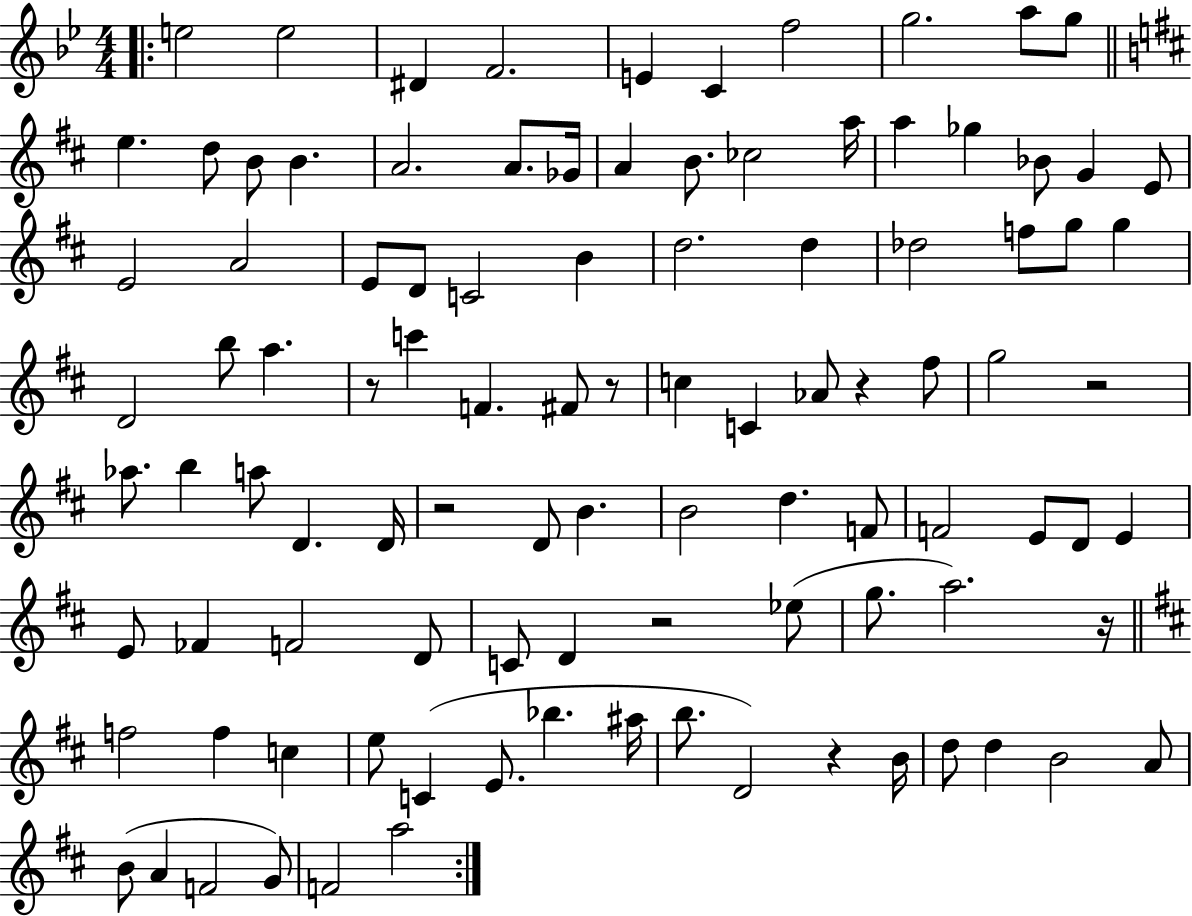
E5/h E5/h D#4/q F4/h. E4/q C4/q F5/h G5/h. A5/e G5/e E5/q. D5/e B4/e B4/q. A4/h. A4/e. Gb4/s A4/q B4/e. Cb5/h A5/s A5/q Gb5/q Bb4/e G4/q E4/e E4/h A4/h E4/e D4/e C4/h B4/q D5/h. D5/q Db5/h F5/e G5/e G5/q D4/h B5/e A5/q. R/e C6/q F4/q. F#4/e R/e C5/q C4/q Ab4/e R/q F#5/e G5/h R/h Ab5/e. B5/q A5/e D4/q. D4/s R/h D4/e B4/q. B4/h D5/q. F4/e F4/h E4/e D4/e E4/q E4/e Fb4/q F4/h D4/e C4/e D4/q R/h Eb5/e G5/e. A5/h. R/s F5/h F5/q C5/q E5/e C4/q E4/e. Bb5/q. A#5/s B5/e. D4/h R/q B4/s D5/e D5/q B4/h A4/e B4/e A4/q F4/h G4/e F4/h A5/h